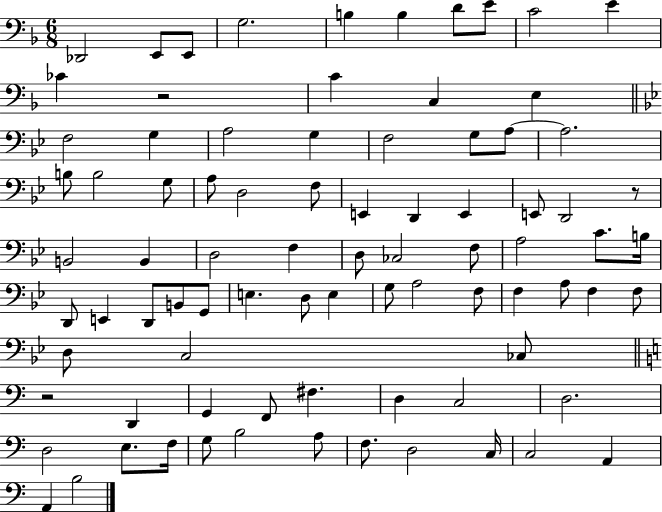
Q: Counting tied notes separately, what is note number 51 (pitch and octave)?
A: E3